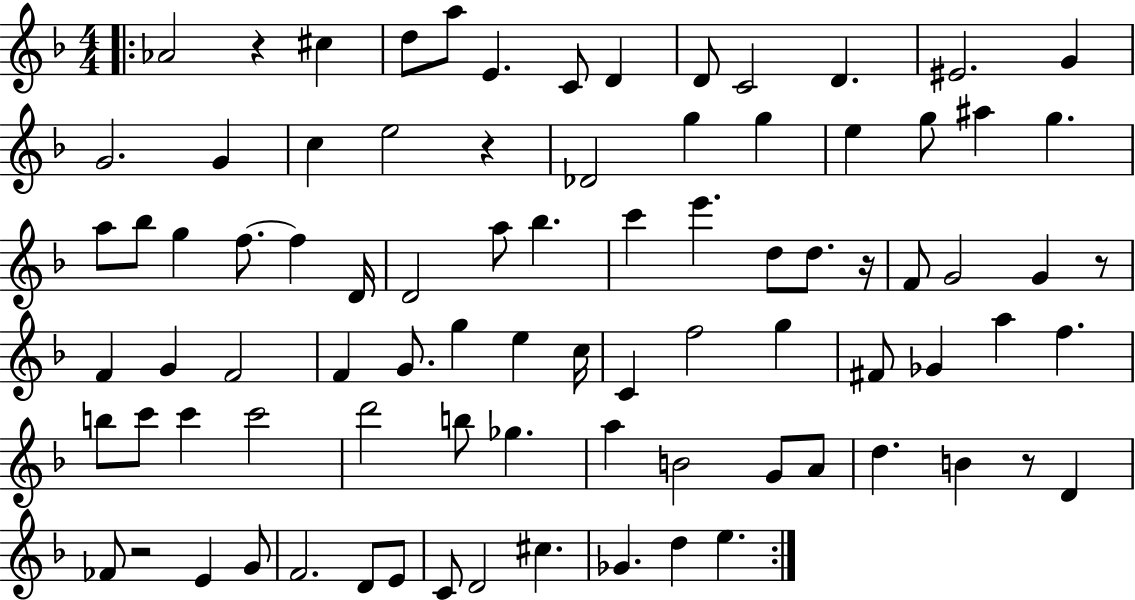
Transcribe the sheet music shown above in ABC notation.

X:1
T:
M:4/4
L:1/8
K:F
|: _A4 z2 ^c2 | d a E3 C D2 | D C4 D3 | ^E6 G2 |
G6 G2 | c2 e4 z2 | _D4 g2 g2 | e2 g ^a2 g3 |
a b g2 f3/2- f2 D/2 | D4 a b3 | c'2 e'3 d d3/2 z/2 | F G4 G2 z |
F2 G2 F4 | F2 G3/2 g2 e2 c/2 | C2 f4 g2 | ^F _G2 a2 =f3 |
=b c' c'2 c'4 | d'4 =b _g3 | a2 =B4 G A | d3 =B2 z D2 |
_F z4 E2 G | F6 D E | C D4 ^c3 | _G3 d2 e3 :|